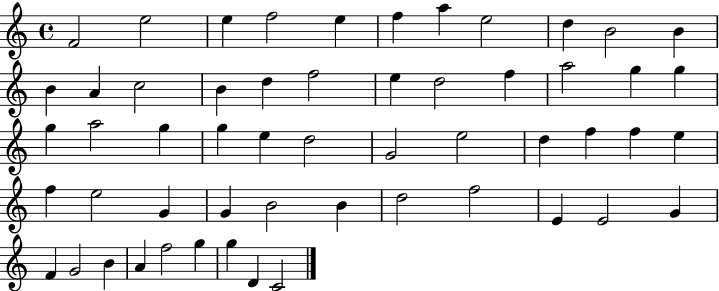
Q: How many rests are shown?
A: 0